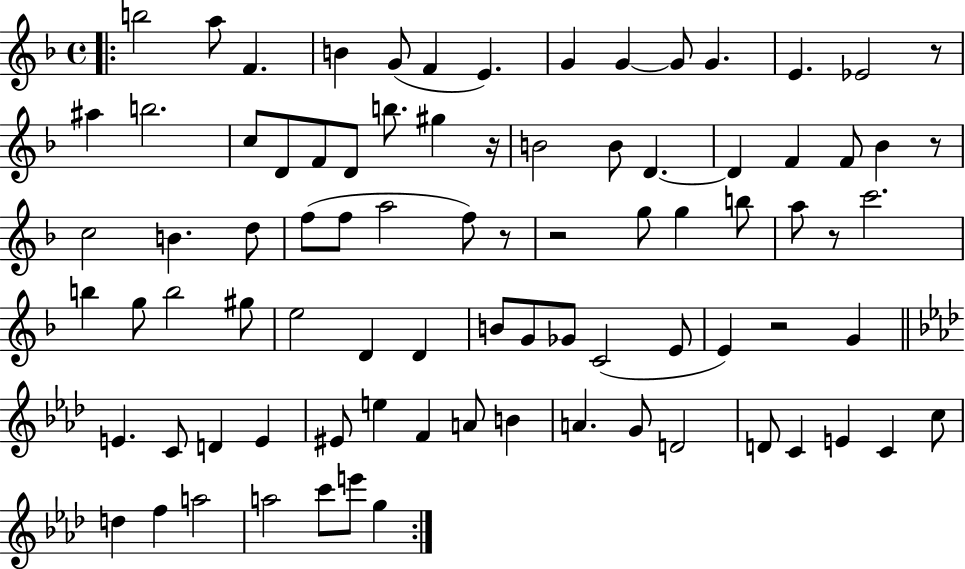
X:1
T:
M:C
L:1/8
K:F
|: =b4 a F3 | =B2 (G F2 E3) | G2 G2- G G3 | E3 _E4 z |
^a2 =b6 | c D F D =b3/2 ^g2 z/2 | =B4 =B D3- | D2 F2 F B2 z |
c4 =B3 d | (f f a4 f) z | z4 g g2 =b | a z c'6 |
=b2 g =b4 ^g | e4 D2 D2 | =B G _G (C4 E | E2) z4 G2 ||
K:Fm
=E3 C =D2 =E2 | ^E =e2 F2 =A =B2 | =A3 G =D4 | =D C2 =E2 C2 c |
=d2 f2 =a4 | =a4 c' =e' g2 :|